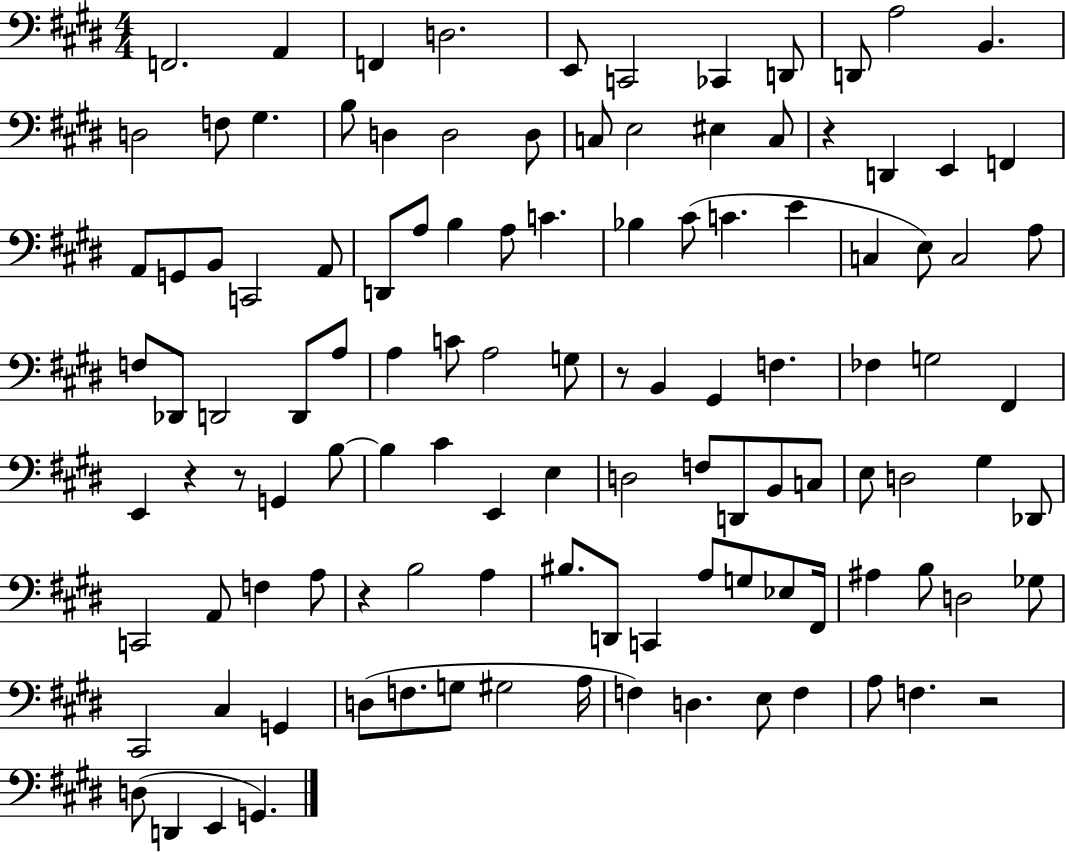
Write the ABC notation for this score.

X:1
T:
M:4/4
L:1/8
K:E clef=bass
=F,,6 A,,2 | =F,,2 =D,6 | E,, =C,,4 _C,,2 =D,, | =D,, A,4 B,,3 |
=D,4 =F, G,3 | B, =D,2 =D,4 =D, | =C, E,4 ^E,2 =C, | z2 =D,,2 E,,2 =F,,2 |
A,, =G,, B,, =C,,4 A,, | =D,, A, B,2 A, =C3 | _B,2 (C =C3 E2 | =C,2 E,) =C,4 A, |
=F, _D,, =D,,4 =D,, A, | A,2 =C A,4 =G, | z B,,2 G,,2 =F,3 | _F,2 =G,4 ^F,,2 |
E,,2 z2 z =G,,2 B,- | B,2 C2 E,,2 E,2 | =D,4 =F, =D,, B,, =C, | E, =D,4 G,2 _D,, |
=C,,4 A,, =F,2 A, | z2 B,4 A,2 | ^B,3/2 =D,, =C,,2 A, =G, _E, F,,/2 | ^A,2 B, =D,4 _G, |
C,,4 C,2 =G,,2 | (=D, =F,3/2 =G, ^G,4 A,/2 | =F,2) =D,3 E, =F,2 | A, =F,3 z4 |
(=D, =D,,2 E,,2 =G,,3) |]